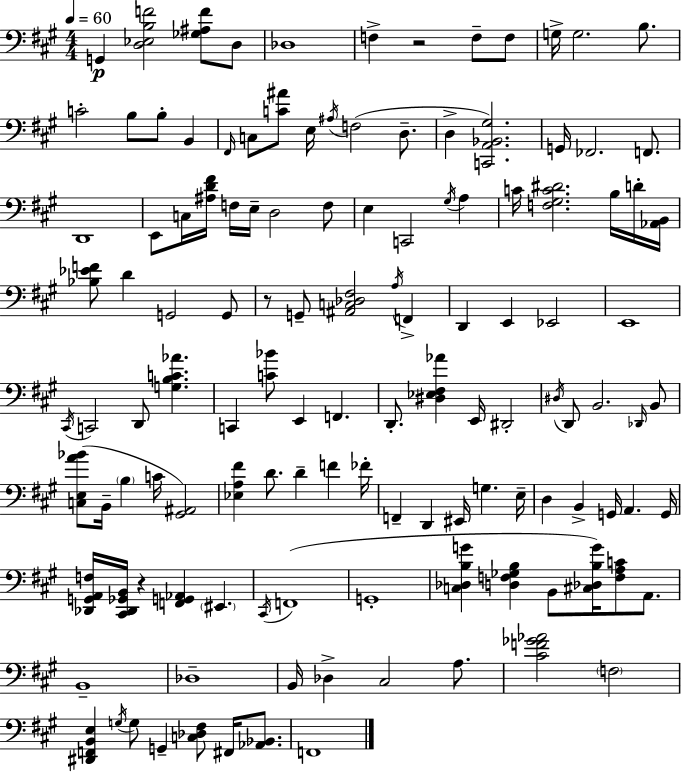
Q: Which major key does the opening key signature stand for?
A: A major